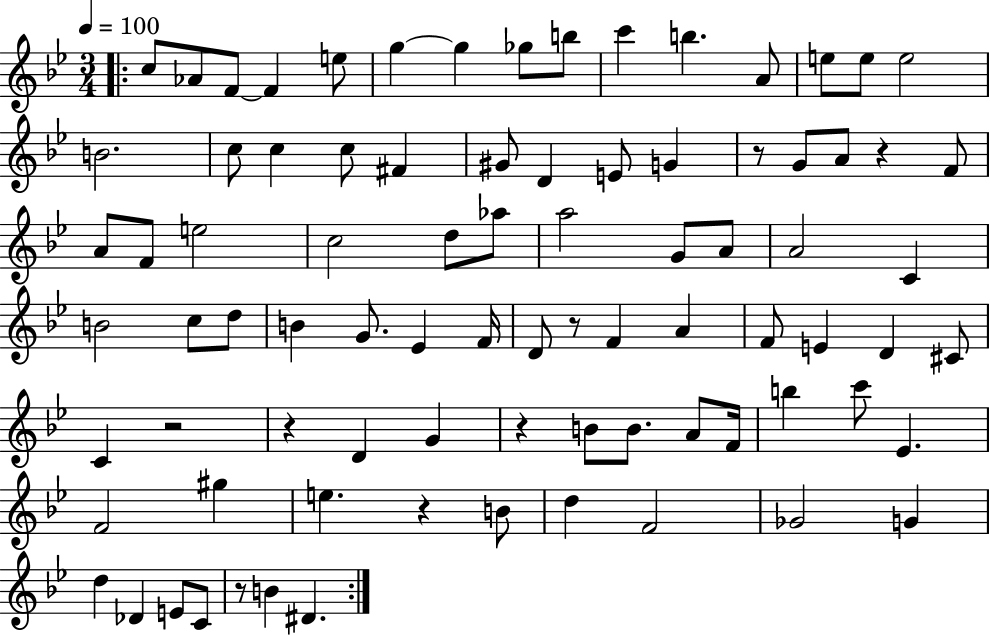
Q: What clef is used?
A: treble